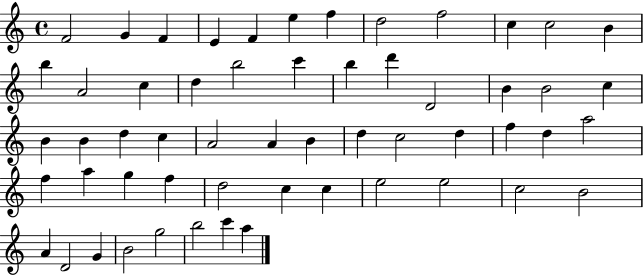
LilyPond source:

{
  \clef treble
  \time 4/4
  \defaultTimeSignature
  \key c \major
  f'2 g'4 f'4 | e'4 f'4 e''4 f''4 | d''2 f''2 | c''4 c''2 b'4 | \break b''4 a'2 c''4 | d''4 b''2 c'''4 | b''4 d'''4 d'2 | b'4 b'2 c''4 | \break b'4 b'4 d''4 c''4 | a'2 a'4 b'4 | d''4 c''2 d''4 | f''4 d''4 a''2 | \break f''4 a''4 g''4 f''4 | d''2 c''4 c''4 | e''2 e''2 | c''2 b'2 | \break a'4 d'2 g'4 | b'2 g''2 | b''2 c'''4 a''4 | \bar "|."
}